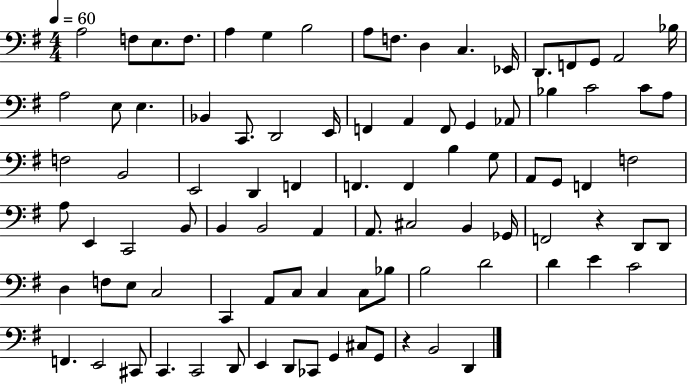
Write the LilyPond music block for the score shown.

{
  \clef bass
  \numericTimeSignature
  \time 4/4
  \key g \major
  \tempo 4 = 60
  a2 f8 e8. f8. | a4 g4 b2 | a8 f8. d4 c4. ees,16 | d,8. f,8 g,8 a,2 bes16 | \break a2 e8 e4. | bes,4 c,8. d,2 e,16 | f,4 a,4 f,8 g,4 aes,8 | bes4 c'2 c'8 a8 | \break f2 b,2 | e,2 d,4 f,4 | f,4. f,4 b4 g8 | a,8 g,8 f,4 f2 | \break a8 e,4 c,2 b,8 | b,4 b,2 a,4 | a,8. cis2 b,4 ges,16 | f,2 r4 d,8 d,8 | \break d4 f8 e8 c2 | c,4 a,8 c8 c4 c8 bes8 | b2 d'2 | d'4 e'4 c'2 | \break f,4. e,2 cis,8 | c,4. c,2 d,8 | e,4 d,8 ces,8 g,4 cis8 g,8 | r4 b,2 d,4 | \break \bar "|."
}